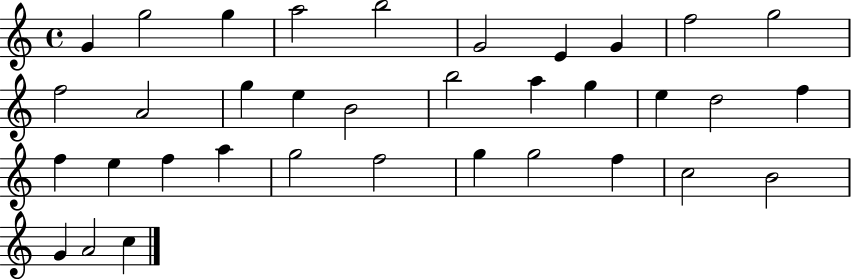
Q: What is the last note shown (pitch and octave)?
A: C5